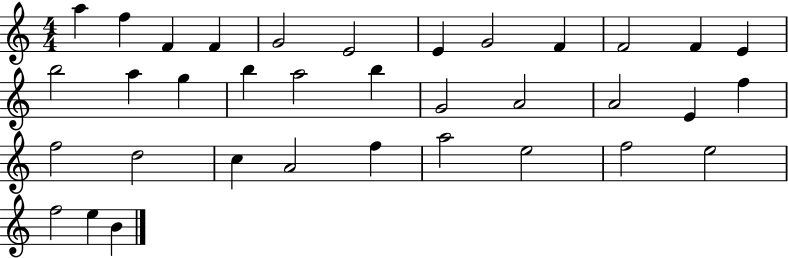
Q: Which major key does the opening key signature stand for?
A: C major